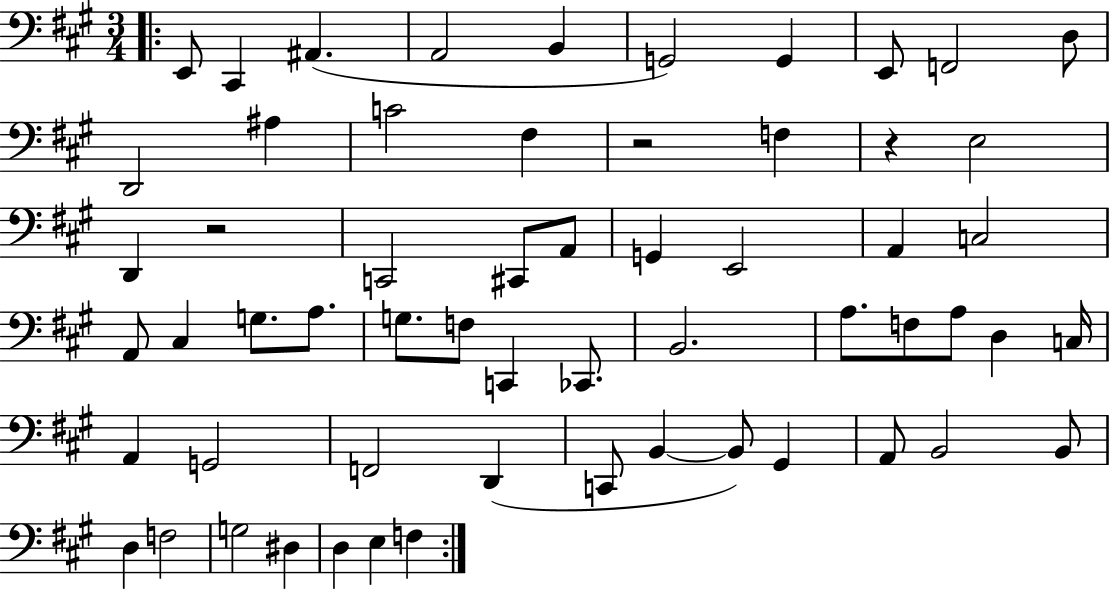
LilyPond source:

{
  \clef bass
  \numericTimeSignature
  \time 3/4
  \key a \major
  \repeat volta 2 { \bar ".|:" e,8 cis,4 ais,4.( | a,2 b,4 | g,2) g,4 | e,8 f,2 d8 | \break d,2 ais4 | c'2 fis4 | r2 f4 | r4 e2 | \break d,4 r2 | c,2 cis,8 a,8 | g,4 e,2 | a,4 c2 | \break a,8 cis4 g8. a8. | g8. f8 c,4 ces,8. | b,2. | a8. f8 a8 d4 c16 | \break a,4 g,2 | f,2 d,4( | c,8 b,4~ b,8) gis,4 | a,8 b,2 b,8 | \break d4 f2 | g2 dis4 | d4 e4 f4 | }
}